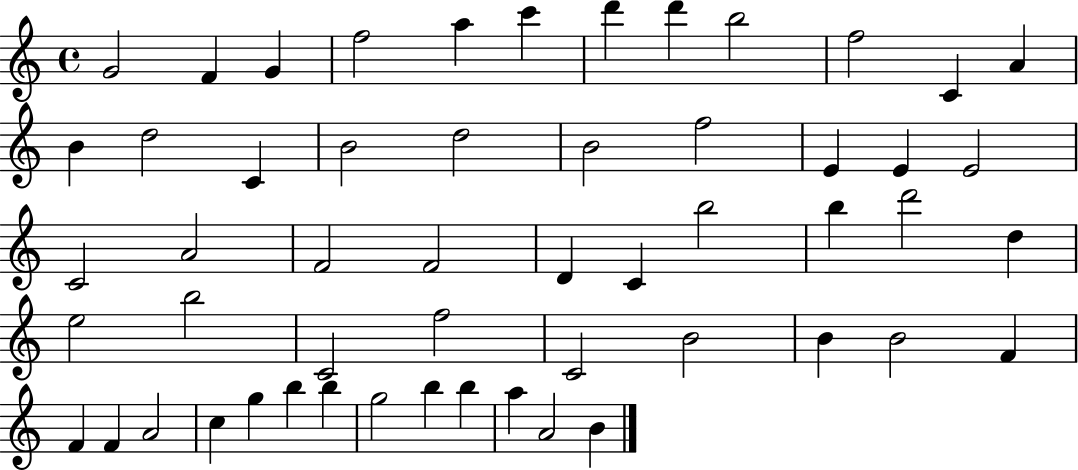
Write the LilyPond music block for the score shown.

{
  \clef treble
  \time 4/4
  \defaultTimeSignature
  \key c \major
  g'2 f'4 g'4 | f''2 a''4 c'''4 | d'''4 d'''4 b''2 | f''2 c'4 a'4 | \break b'4 d''2 c'4 | b'2 d''2 | b'2 f''2 | e'4 e'4 e'2 | \break c'2 a'2 | f'2 f'2 | d'4 c'4 b''2 | b''4 d'''2 d''4 | \break e''2 b''2 | c'2 f''2 | c'2 b'2 | b'4 b'2 f'4 | \break f'4 f'4 a'2 | c''4 g''4 b''4 b''4 | g''2 b''4 b''4 | a''4 a'2 b'4 | \break \bar "|."
}